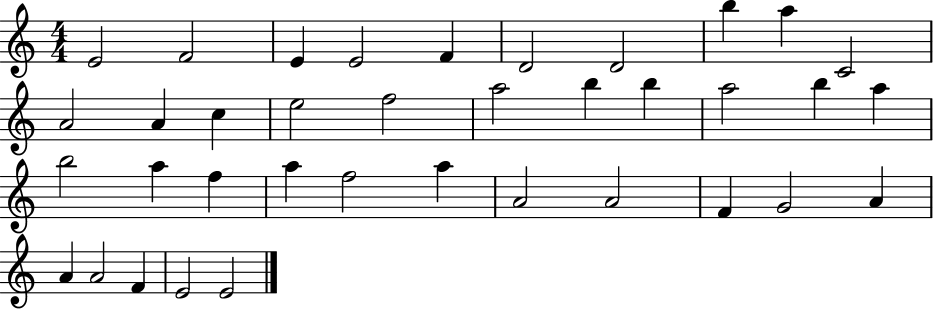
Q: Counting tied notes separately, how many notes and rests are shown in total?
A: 37